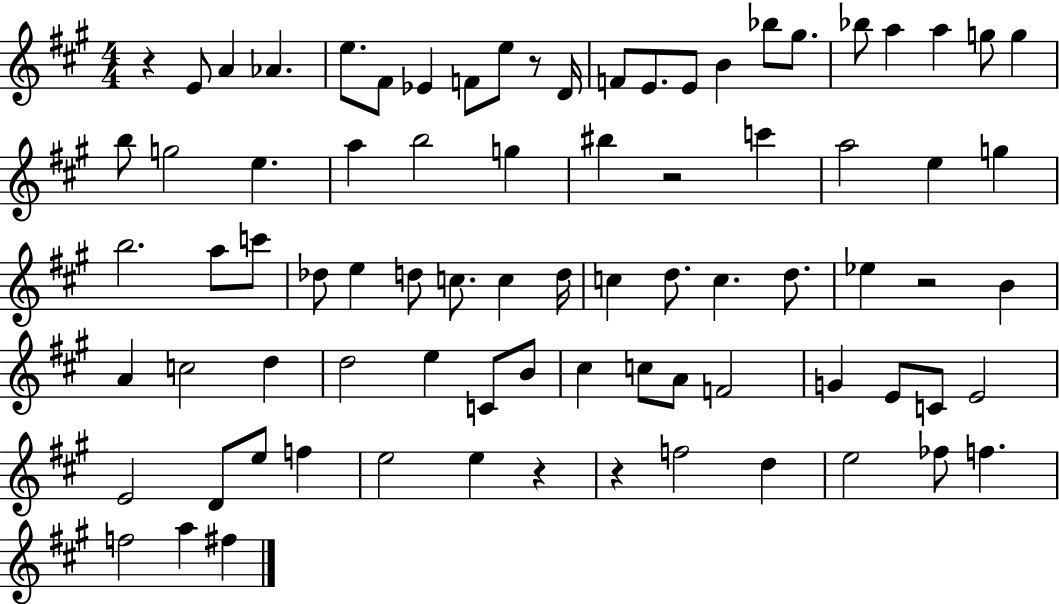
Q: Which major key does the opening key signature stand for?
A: A major